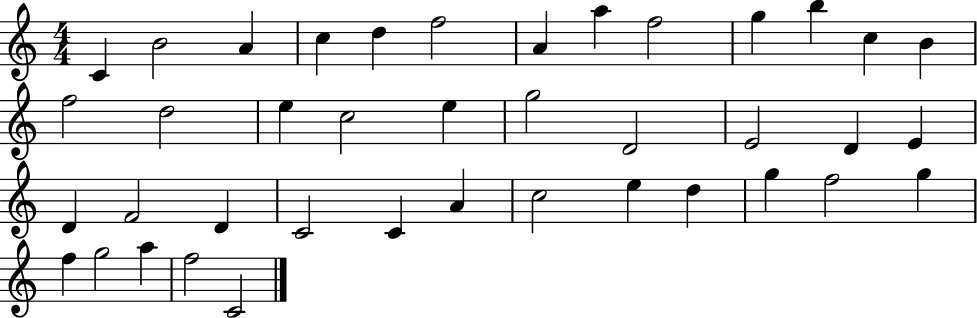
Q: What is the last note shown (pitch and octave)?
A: C4